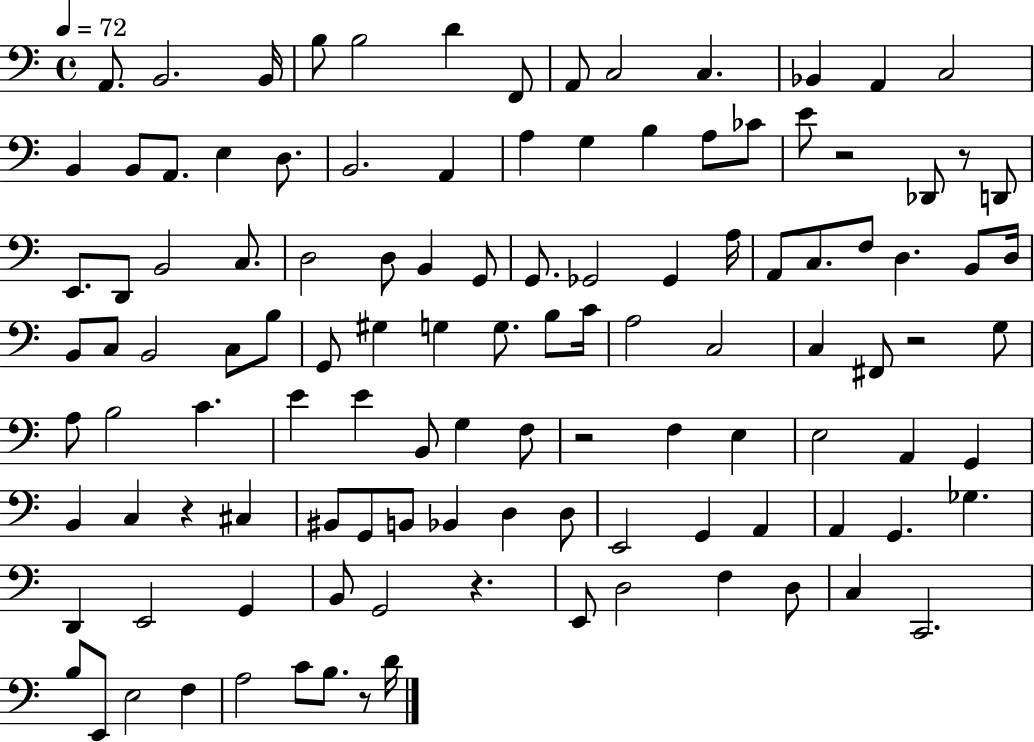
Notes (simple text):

A2/e. B2/h. B2/s B3/e B3/h D4/q F2/e A2/e C3/h C3/q. Bb2/q A2/q C3/h B2/q B2/e A2/e. E3/q D3/e. B2/h. A2/q A3/q G3/q B3/q A3/e Cb4/e E4/e R/h Db2/e R/e D2/e E2/e. D2/e B2/h C3/e. D3/h D3/e B2/q G2/e G2/e. Gb2/h Gb2/q A3/s A2/e C3/e. F3/e D3/q. B2/e D3/s B2/e C3/e B2/h C3/e B3/e G2/e G#3/q G3/q G3/e. B3/e C4/s A3/h C3/h C3/q F#2/e R/h G3/e A3/e B3/h C4/q. E4/q E4/q B2/e G3/q F3/e R/h F3/q E3/q E3/h A2/q G2/q B2/q C3/q R/q C#3/q B#2/e G2/e B2/e Bb2/q D3/q D3/e E2/h G2/q A2/q A2/q G2/q. Gb3/q. D2/q E2/h G2/q B2/e G2/h R/q. E2/e D3/h F3/q D3/e C3/q C2/h. B3/e E2/e E3/h F3/q A3/h C4/e B3/e. R/e D4/s